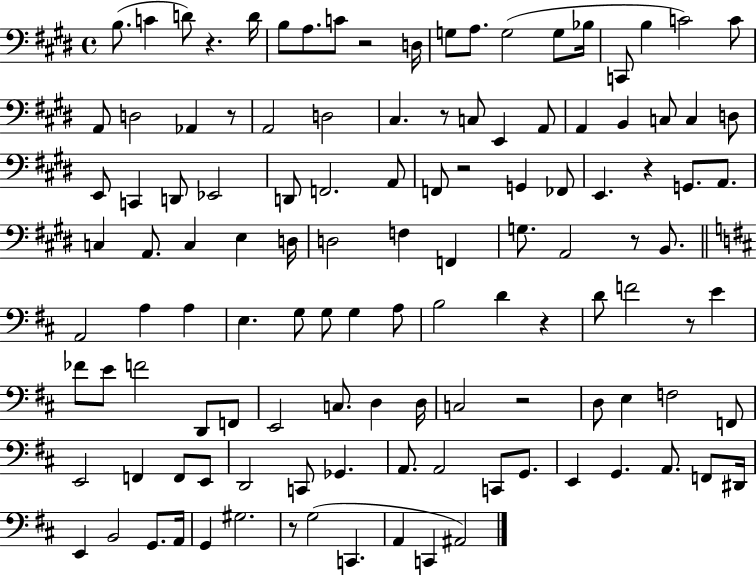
{
  \clef bass
  \time 4/4
  \defaultTimeSignature
  \key e \major
  b8.( c'4 d'8) r4. d'16 | b8 a8. c'8 r2 d16 | g8 a8. g2( g8 bes16 | c,8 b4 c'2) c'8 | \break a,8 d2 aes,4 r8 | a,2 d2 | cis4. r8 c8 e,4 a,8 | a,4 b,4 c8 c4 d8 | \break e,8 c,4 d,8 ees,2 | d,8 f,2. a,8 | f,8 r2 g,4 fes,8 | e,4. r4 g,8. a,8. | \break c4 a,8. c4 e4 d16 | d2 f4 f,4 | g8. a,2 r8 b,8. | \bar "||" \break \key d \major a,2 a4 a4 | e4. g8 g8 g4 a8 | b2 d'4 r4 | d'8 f'2 r8 e'4 | \break fes'8 e'8 f'2 d,8 f,8 | e,2 c8. d4 d16 | c2 r2 | d8 e4 f2 f,8 | \break e,2 f,4 f,8 e,8 | d,2 c,8 ges,4. | a,8. a,2 c,8 g,8. | e,4 g,4. a,8. f,8 dis,16 | \break e,4 b,2 g,8. a,16 | g,4 gis2. | r8 g2( c,4. | a,4 c,4 ais,2) | \break \bar "|."
}